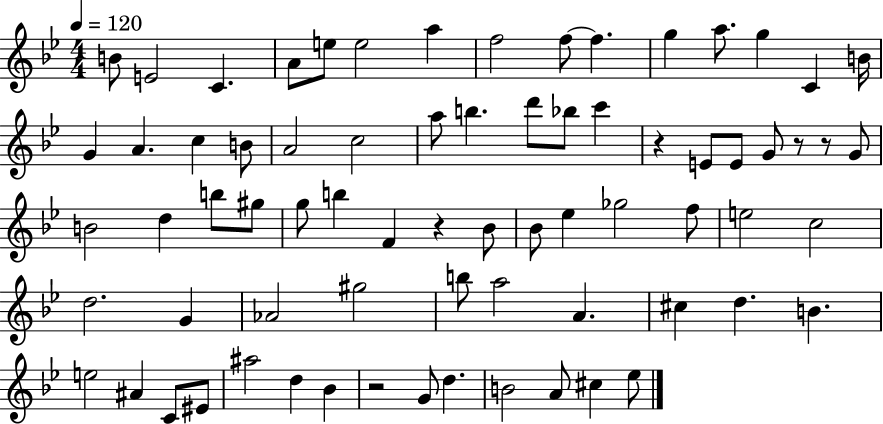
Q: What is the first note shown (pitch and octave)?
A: B4